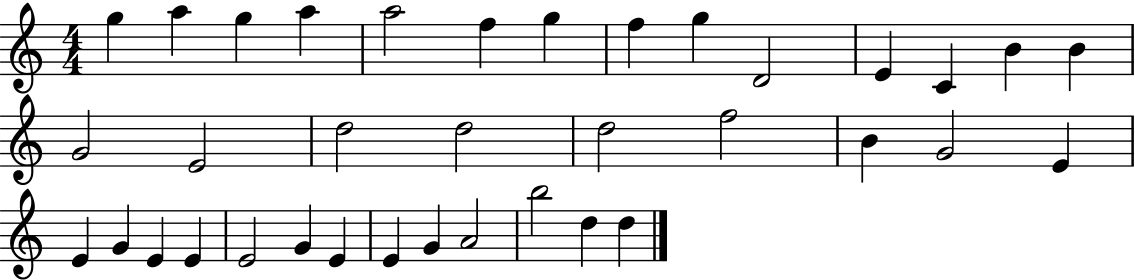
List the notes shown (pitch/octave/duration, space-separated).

G5/q A5/q G5/q A5/q A5/h F5/q G5/q F5/q G5/q D4/h E4/q C4/q B4/q B4/q G4/h E4/h D5/h D5/h D5/h F5/h B4/q G4/h E4/q E4/q G4/q E4/q E4/q E4/h G4/q E4/q E4/q G4/q A4/h B5/h D5/q D5/q